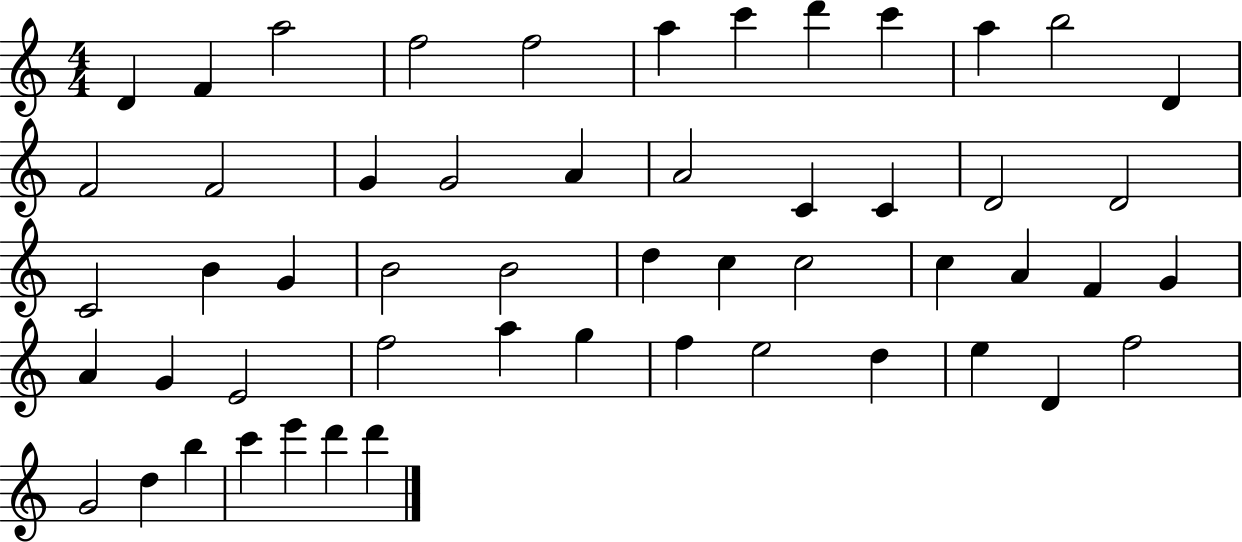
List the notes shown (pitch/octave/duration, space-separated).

D4/q F4/q A5/h F5/h F5/h A5/q C6/q D6/q C6/q A5/q B5/h D4/q F4/h F4/h G4/q G4/h A4/q A4/h C4/q C4/q D4/h D4/h C4/h B4/q G4/q B4/h B4/h D5/q C5/q C5/h C5/q A4/q F4/q G4/q A4/q G4/q E4/h F5/h A5/q G5/q F5/q E5/h D5/q E5/q D4/q F5/h G4/h D5/q B5/q C6/q E6/q D6/q D6/q